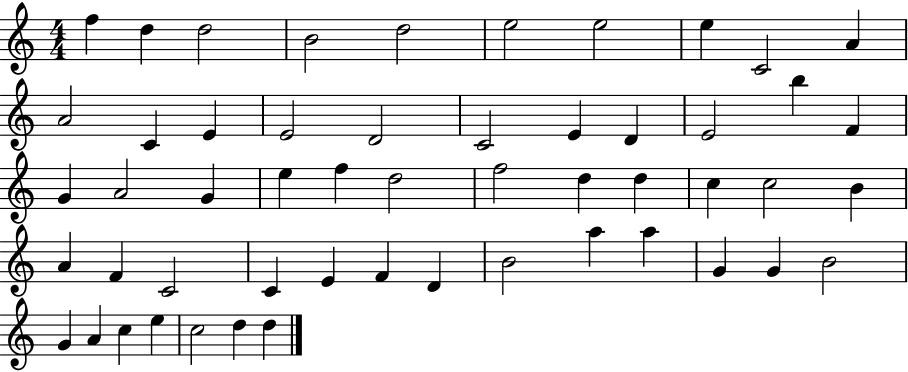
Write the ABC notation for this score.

X:1
T:
M:4/4
L:1/8
K:C
f2 d2 d4 | B4 d4 | e4 e4 | e2 C4 A2 |
A4 C2 E2 | E4 D4 | C4 E2 D2 | E4 b2 F2 |
G2 A4 G2 | e2 f2 d4 | f4 d2 d2 | c2 c4 B2 |
A2 F2 C4 | C2 E2 F2 D2 | B4 a2 a2 | G2 G2 B4 |
G2 A2 c2 e2 | c4 d2 d2 |]